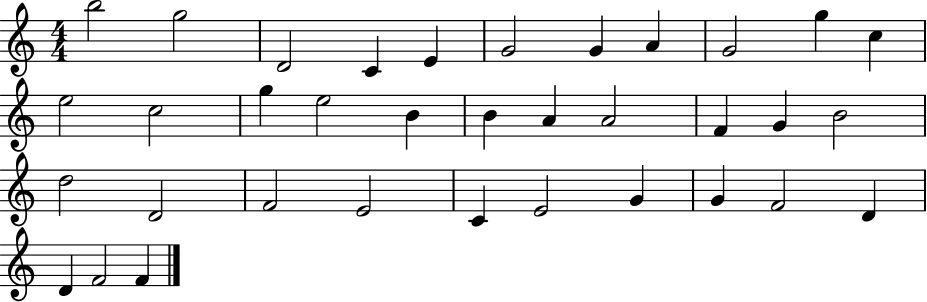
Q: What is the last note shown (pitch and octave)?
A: F4